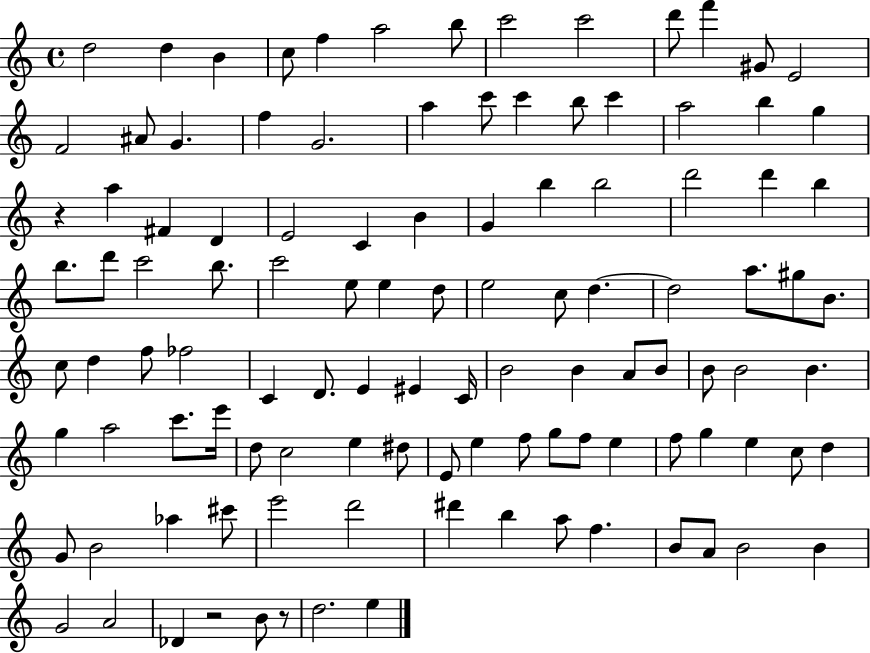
D5/h D5/q B4/q C5/e F5/q A5/h B5/e C6/h C6/h D6/e F6/q G#4/e E4/h F4/h A#4/e G4/q. F5/q G4/h. A5/q C6/e C6/q B5/e C6/q A5/h B5/q G5/q R/q A5/q F#4/q D4/q E4/h C4/q B4/q G4/q B5/q B5/h D6/h D6/q B5/q B5/e. D6/e C6/h B5/e. C6/h E5/e E5/q D5/e E5/h C5/e D5/q. D5/h A5/e. G#5/e B4/e. C5/e D5/q F5/e Fb5/h C4/q D4/e. E4/q E#4/q C4/s B4/h B4/q A4/e B4/e B4/e B4/h B4/q. G5/q A5/h C6/e. E6/s D5/e C5/h E5/q D#5/e E4/e E5/q F5/e G5/e F5/e E5/q F5/e G5/q E5/q C5/e D5/q G4/e B4/h Ab5/q C#6/e E6/h D6/h D#6/q B5/q A5/e F5/q. B4/e A4/e B4/h B4/q G4/h A4/h Db4/q R/h B4/e R/e D5/h. E5/q